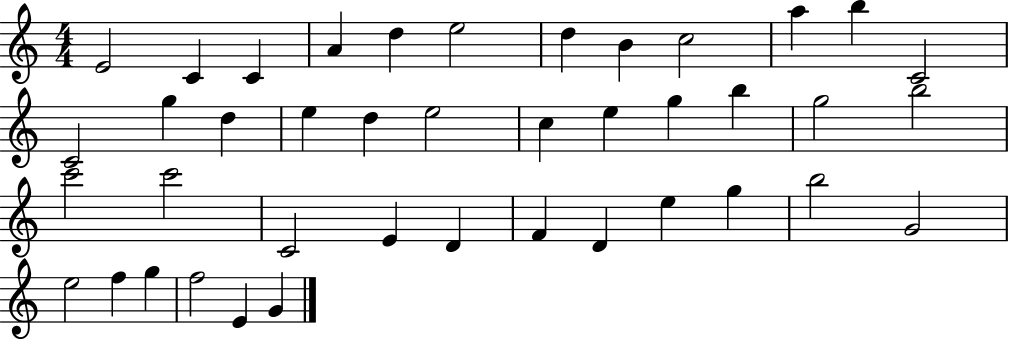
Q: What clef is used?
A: treble